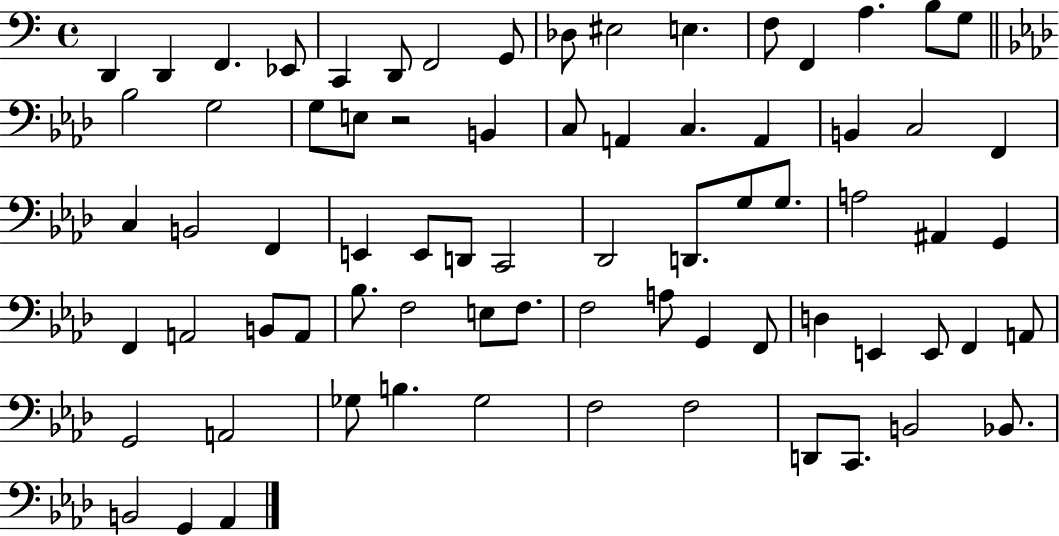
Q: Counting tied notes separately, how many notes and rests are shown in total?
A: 74